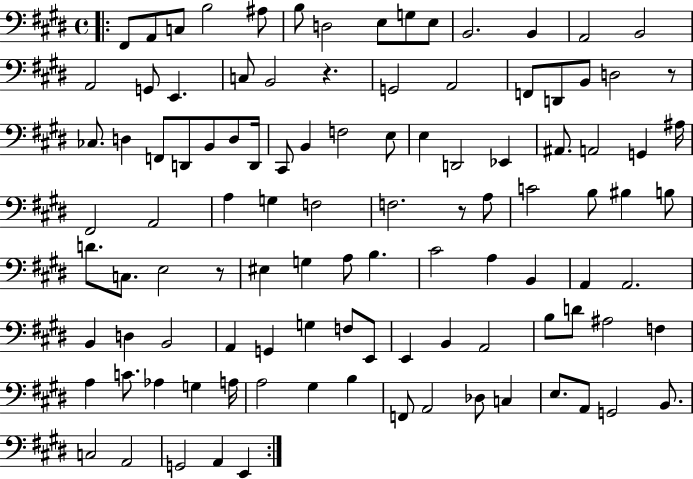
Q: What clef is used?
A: bass